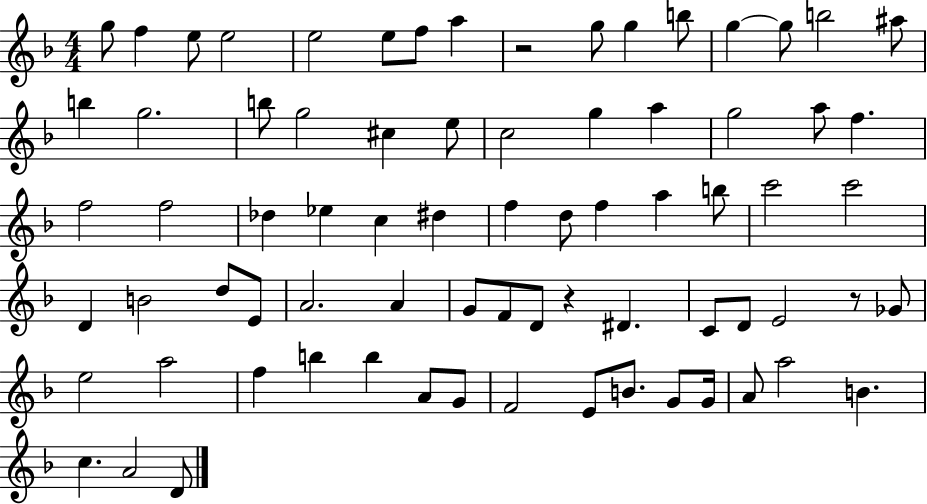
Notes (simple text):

G5/e F5/q E5/e E5/h E5/h E5/e F5/e A5/q R/h G5/e G5/q B5/e G5/q G5/e B5/h A#5/e B5/q G5/h. B5/e G5/h C#5/q E5/e C5/h G5/q A5/q G5/h A5/e F5/q. F5/h F5/h Db5/q Eb5/q C5/q D#5/q F5/q D5/e F5/q A5/q B5/e C6/h C6/h D4/q B4/h D5/e E4/e A4/h. A4/q G4/e F4/e D4/e R/q D#4/q. C4/e D4/e E4/h R/e Gb4/e E5/h A5/h F5/q B5/q B5/q A4/e G4/e F4/h E4/e B4/e. G4/e G4/s A4/e A5/h B4/q. C5/q. A4/h D4/e